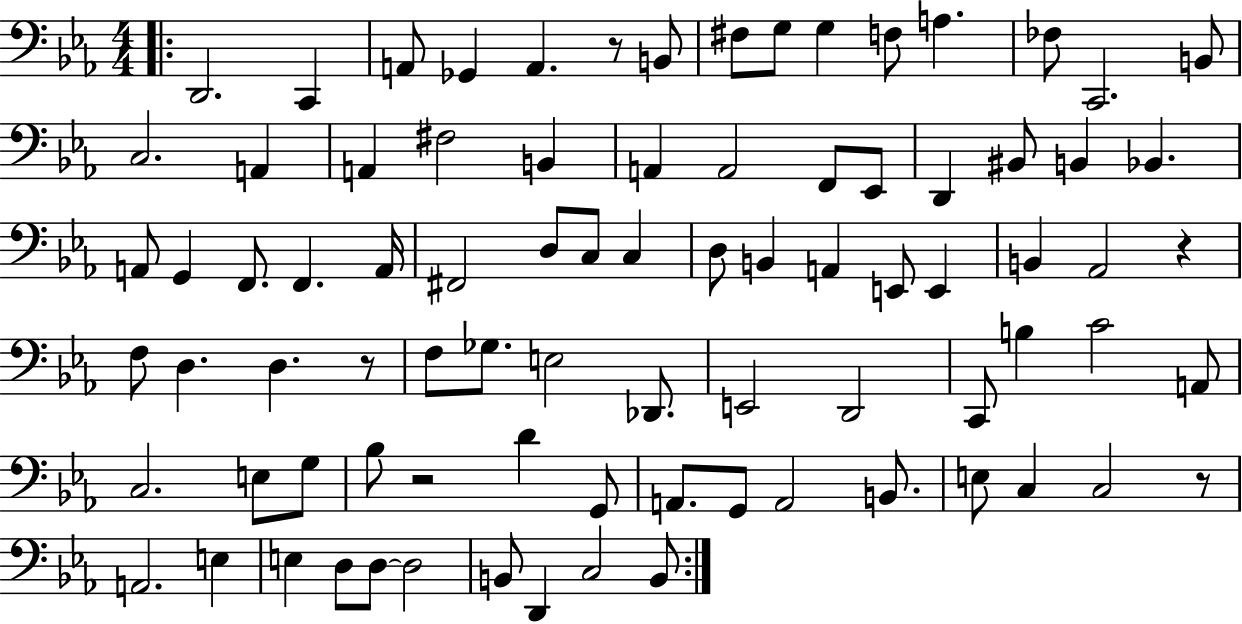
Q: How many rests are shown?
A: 5